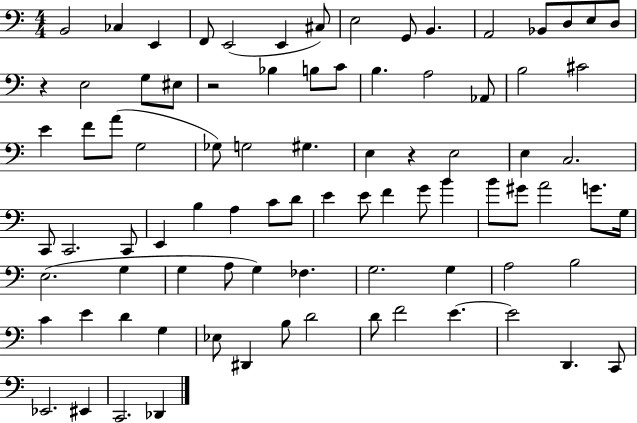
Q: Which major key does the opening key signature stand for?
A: C major